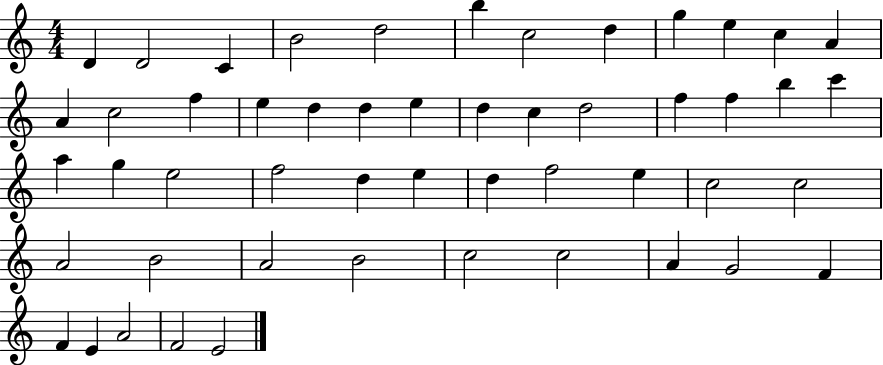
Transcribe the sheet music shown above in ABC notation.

X:1
T:
M:4/4
L:1/8
K:C
D2 D4 C2 | B4 d4 | b2 c4 d2 | g2 e2 c2 A2 |
A2 c4 f2 | e2 d2 d2 e2 | d2 c2 d4 | f2 f2 b2 c'2 |
a2 g2 e4 | f4 d2 e2 | d2 f4 e2 | c4 c4 |
A4 B4 | A4 B4 | c4 c4 | A2 G4 F2 |
F2 E2 A4 | F4 E4 |]